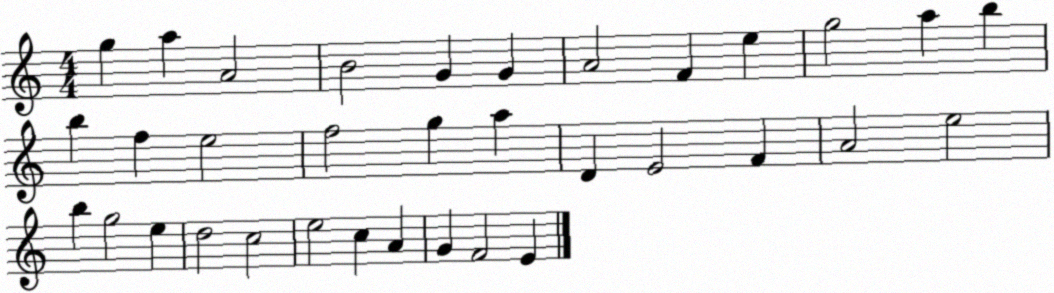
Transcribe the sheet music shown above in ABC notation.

X:1
T:
M:4/4
L:1/8
K:C
g2 a2 A4 | B4 G2 G2 | A4 F2 e2 | g4 a2 b2 |
b2 f2 e4 | f4 g2 a2 | D2 E4 F2 | A4 e4 |
b2 g4 e2 | d4 c4 | e4 c2 A2 | G2 F4 E2 |]